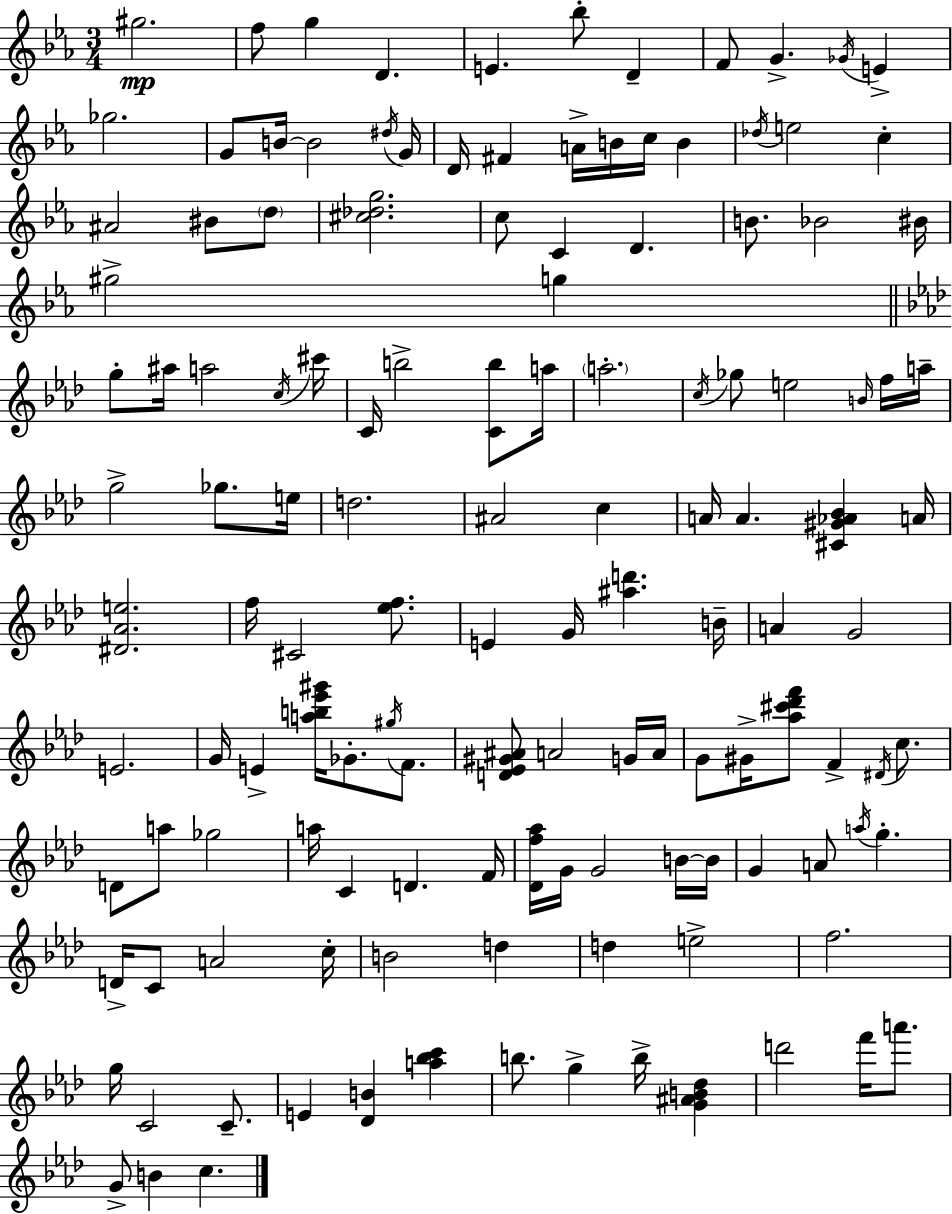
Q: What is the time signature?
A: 3/4